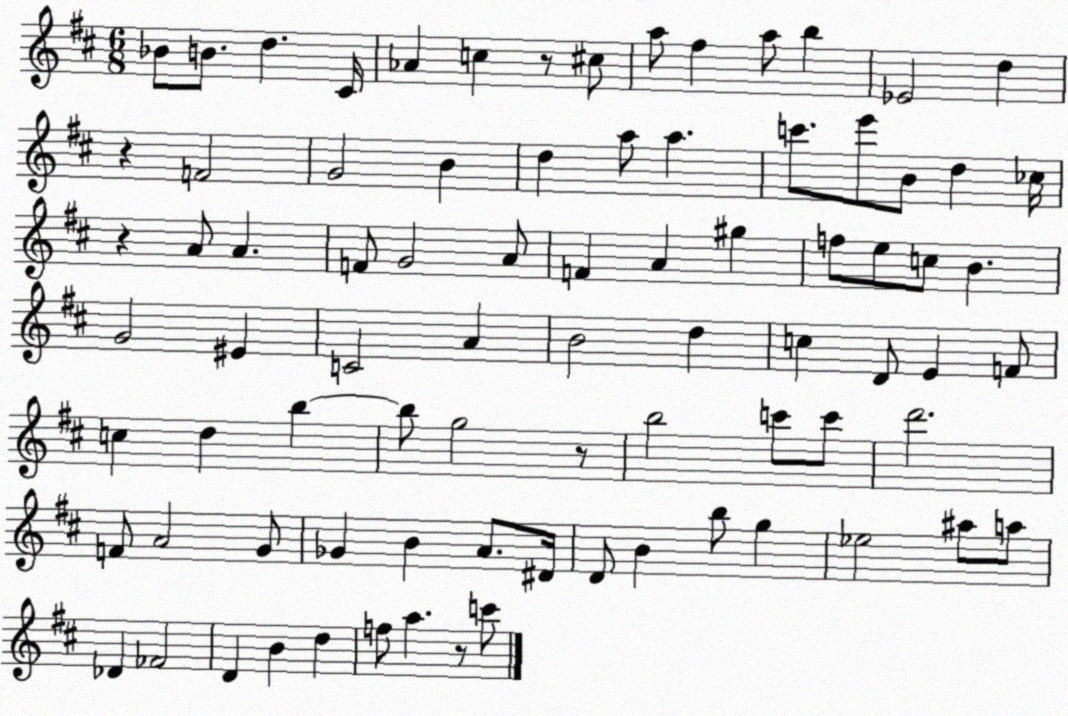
X:1
T:
M:6/8
L:1/8
K:D
_B =B3/2 d3 C/2 | _A2 =c2 z ^c | a f2 a b2 | _E4 d2 |
z2 =F4 | G4 B2 | d2 a a3 | =c'3/2 e' B d2 _c/2 |
z2 A A3 | =F G4 A | =F2 A2 ^g2 | =f e =c B3 |
G4 ^E2 | =C4 A2 | B4 d2 | =c2 D E2 =F |
=c2 d2 b2- | b g4 z | b4 =c' =c' | d'6 |
=F A4 G | _G2 B2 A3/2 ^D/2 | D B2 b g2 | _e4 ^a =a |
_D2 _F4 | D2 B2 d2 | =f a3 z =c' |]